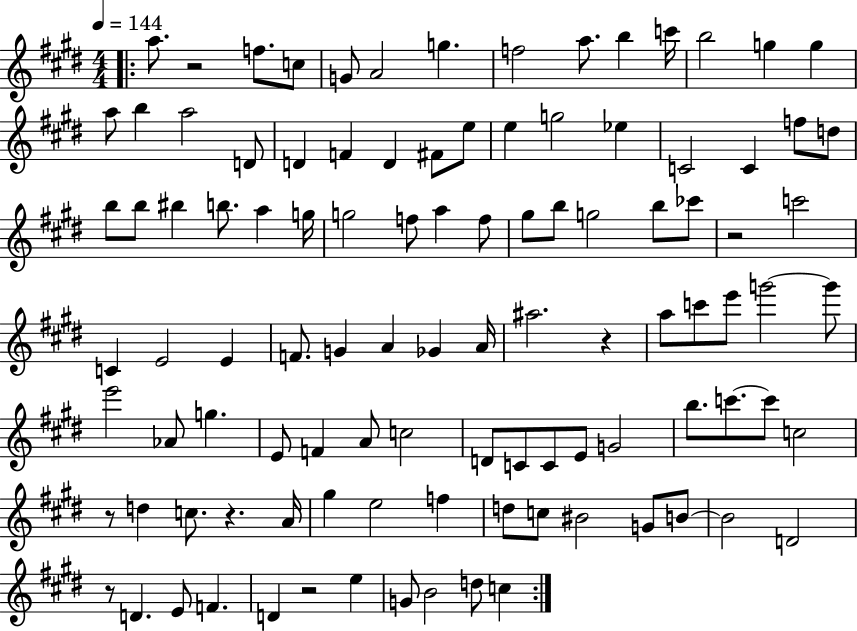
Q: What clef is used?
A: treble